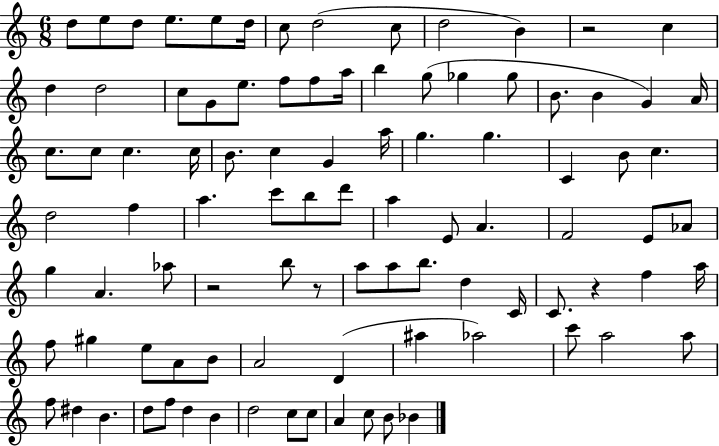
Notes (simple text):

D5/e E5/e D5/e E5/e. E5/e D5/s C5/e D5/h C5/e D5/h B4/q R/h C5/q D5/q D5/h C5/e G4/e E5/e. F5/e F5/e A5/s B5/q G5/e Gb5/q Gb5/e B4/e. B4/q G4/q A4/s C5/e. C5/e C5/q. C5/s B4/e. C5/q G4/q A5/s G5/q. G5/q. C4/q B4/e C5/q. D5/h F5/q A5/q. C6/e B5/e D6/e A5/q E4/e A4/q. F4/h E4/e Ab4/e G5/q A4/q. Ab5/e R/h B5/e R/e A5/e A5/e B5/e. D5/q C4/s C4/e. R/q F5/q A5/s F5/e G#5/q E5/e A4/e B4/e A4/h D4/q A#5/q Ab5/h C6/e A5/h A5/e F5/e D#5/q B4/q. D5/e F5/e D5/q B4/q D5/h C5/e C5/e A4/q C5/e B4/e Bb4/q